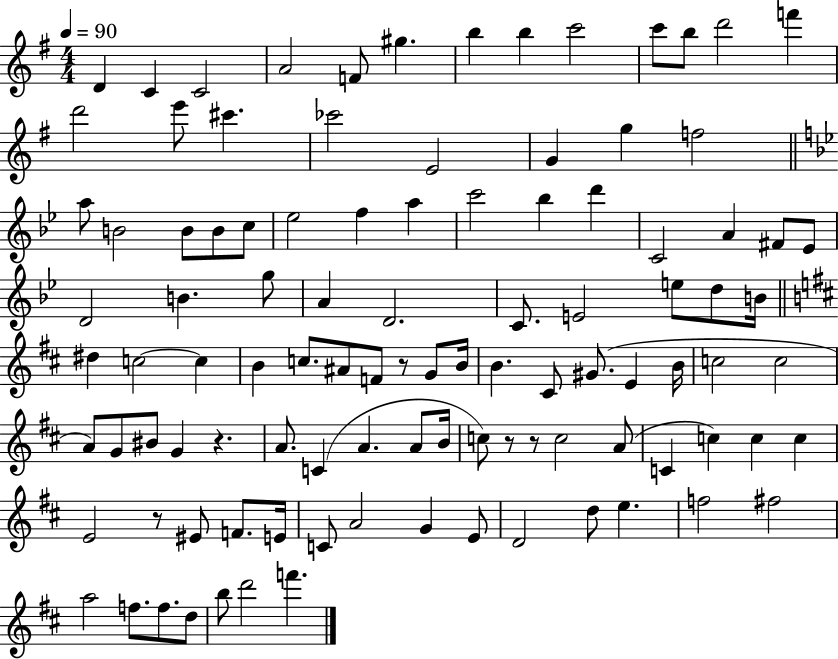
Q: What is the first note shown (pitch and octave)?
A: D4